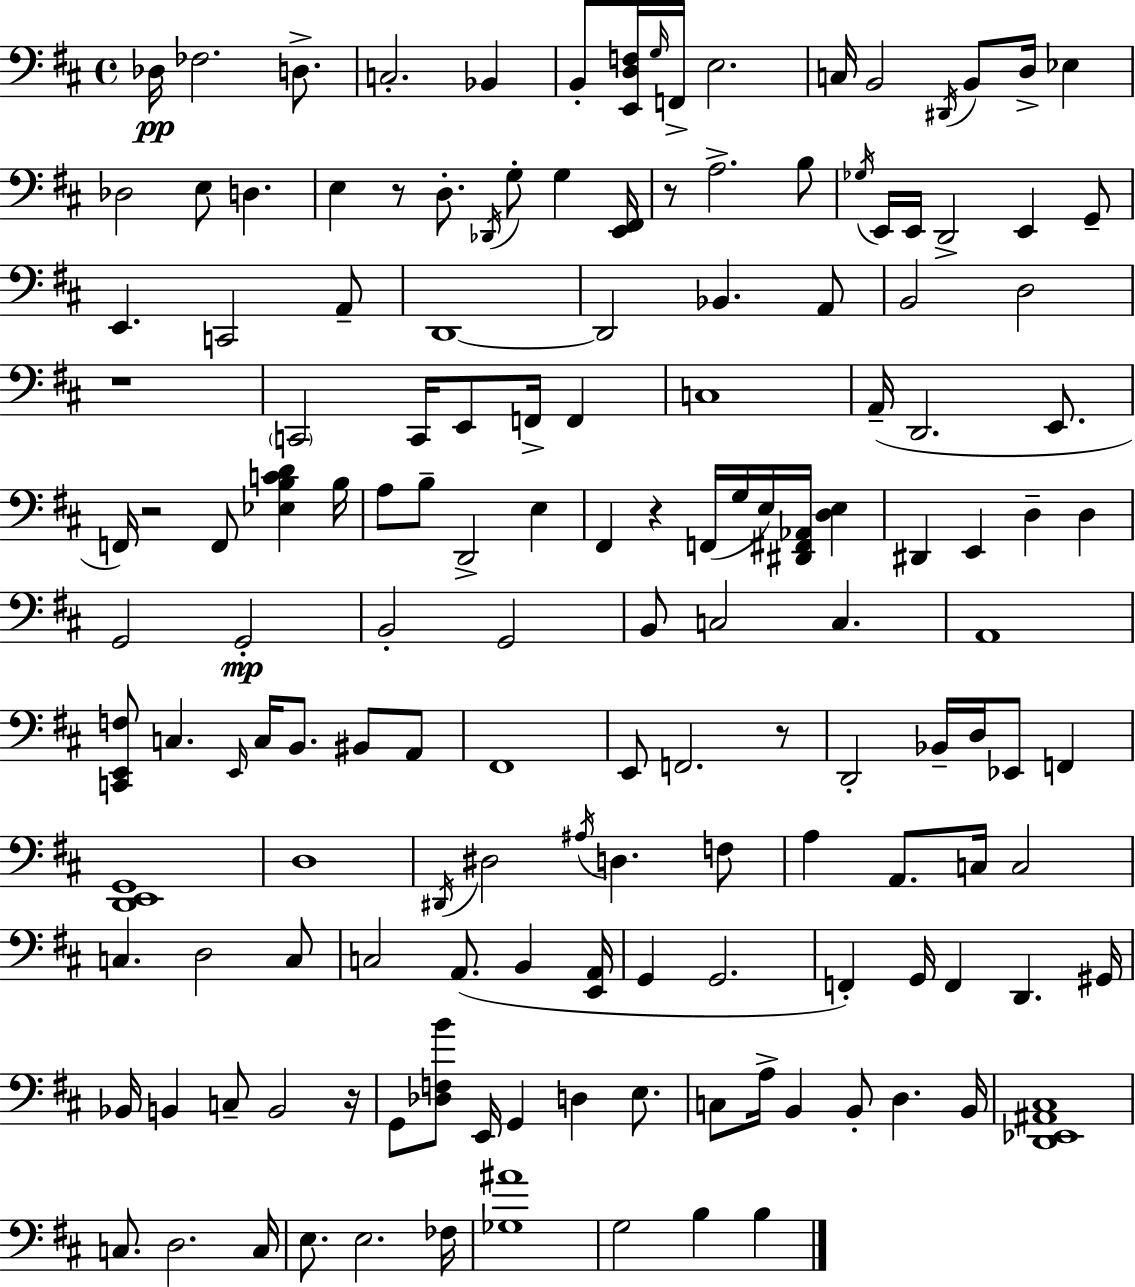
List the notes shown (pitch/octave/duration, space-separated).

Db3/s Fb3/h. D3/e. C3/h. Bb2/q B2/e [E2,D3,F3]/s {G3/s} F2/s E3/h. C3/s B2/h {D#2/s} B2/e D3/s Eb3/q Db3/h E3/e D3/q. E3/q R/e D3/e. {Db2/s} G3/e G3/q [E2,F#2]/s R/e A3/h. B3/e {Gb3/s} E2/s E2/s D2/h E2/q G2/e E2/q. C2/h A2/e D2/w D2/h Bb2/q. A2/e B2/h D3/h R/w C2/h C2/s E2/e F2/s F2/q C3/w A2/s D2/h. E2/e. F2/s R/h F2/e [Eb3,B3,C4,D4]/q B3/s A3/e B3/e D2/h E3/q F#2/q R/q F2/s G3/s E3/s [D#2,F#2,Ab2]/s [D3,E3]/q D#2/q E2/q D3/q D3/q G2/h G2/h B2/h G2/h B2/e C3/h C3/q. A2/w [C2,E2,F3]/e C3/q. {E2/s} C3/s B2/e. B#2/e A2/e F#2/w E2/e F2/h. R/e D2/h Bb2/s D3/s Eb2/e F2/q [D2,E2,G2]/w D3/w {D#2/s} D#3/h {A#3/s} D3/q. F3/e A3/q A2/e. C3/s C3/h C3/q. D3/h C3/e C3/h A2/e. B2/q [E2,A2]/s G2/q G2/h. F2/q G2/s F2/q D2/q. G#2/s Bb2/s B2/q C3/e B2/h R/s G2/e [Db3,F3,B4]/e E2/s G2/q D3/q E3/e. C3/e A3/s B2/q B2/e D3/q. B2/s [D2,Eb2,A#2,C#3]/w C3/e. D3/h. C3/s E3/e. E3/h. Fb3/s [Gb3,A#4]/w G3/h B3/q B3/q